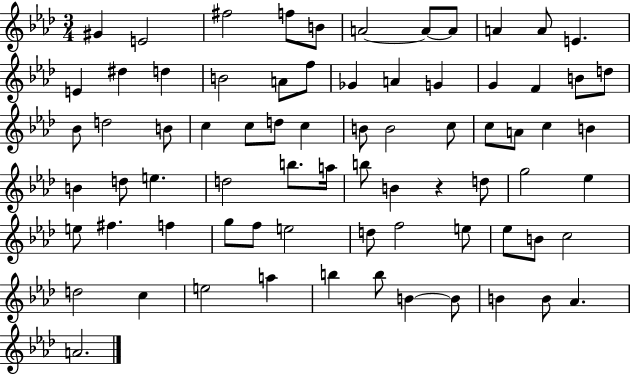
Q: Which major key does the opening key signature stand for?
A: Ab major